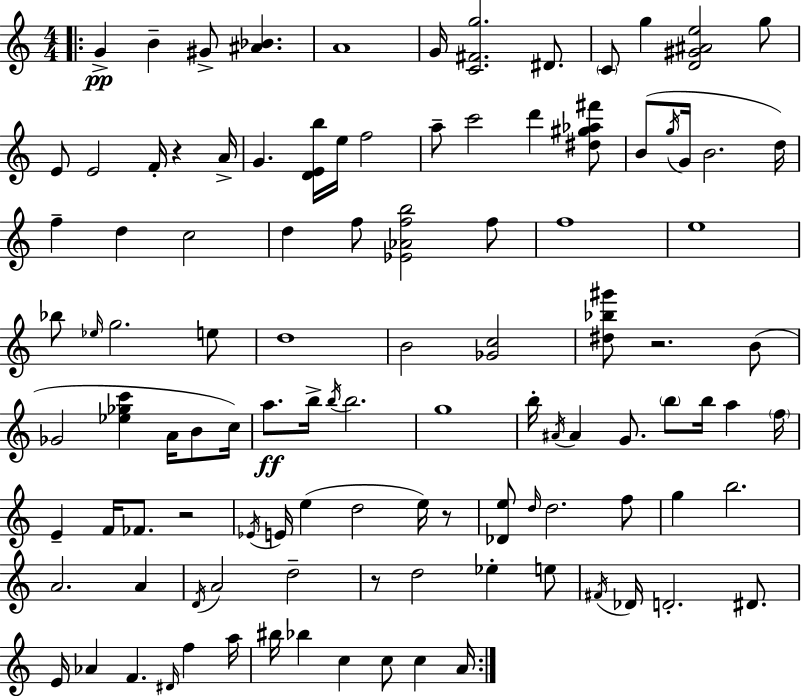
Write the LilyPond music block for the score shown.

{
  \clef treble
  \numericTimeSignature
  \time 4/4
  \key a \minor
  \repeat volta 2 { \bar ".|:" g'4->\pp b'4-- gis'8-> <ais' bes'>4. | a'1 | g'16 <c' fis' g''>2. dis'8. | \parenthesize c'8 g''4 <d' gis' ais' e''>2 g''8 | \break e'8 e'2 f'16-. r4 a'16-> | g'4. <d' e' b''>16 e''16 f''2 | a''8-- c'''2 d'''4 <dis'' gis'' aes'' fis'''>8 | b'8( \acciaccatura { g''16 } g'16 b'2. d''16) | \break f''4-- d''4 c''2 | d''4 f''8 <ees' aes' f'' b''>2 f''8 | f''1 | e''1 | \break bes''8 \grace { ees''16 } g''2. e''8 | d''1 | b'2 <ges' c''>2 | <dis'' bes'' gis'''>8 r2. b'8( | \break ges'2 <ees'' ges'' c'''>4 a'16 b'8 c''16) | a''8.\ff b''16-> \acciaccatura { b''16 } b''2. | g''1 | b''16-. \acciaccatura { ais'16 } ais'4 g'8. \parenthesize b''8 b''16 a''4 \parenthesize f''16 | \break e'4-- f'16 fes'8. r2 | \acciaccatura { ees'16 } e'16 e''4( d''2 e''16) r8 | <des' e''>8 \grace { d''16 } d''2. f''8 | g''4 b''2. | \break a'2. a'4 | \acciaccatura { d'16 } a'2 d''2-- | r8 d''2 ees''4-. e''8 | \acciaccatura { fis'16 } des'16 d'2.-. dis'8. | \break e'16 aes'4 f'4. \grace { dis'16 } f''4 a''16 | bis''16 bes''4 c''4 c''8 c''4 a'16 | }
}